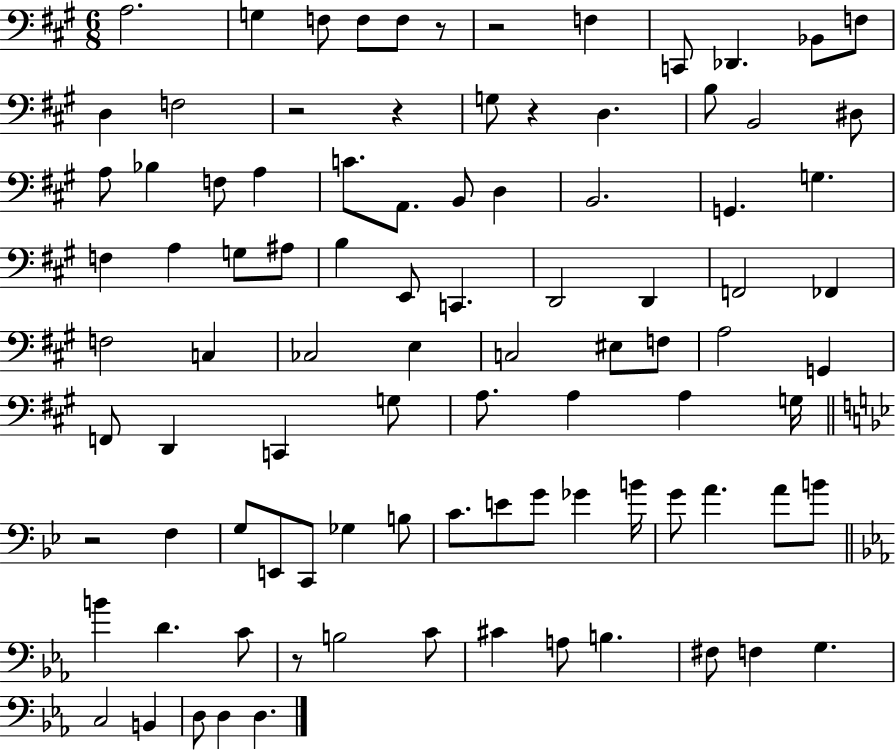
{
  \clef bass
  \numericTimeSignature
  \time 6/8
  \key a \major
  a2. | g4 f8 f8 f8 r8 | r2 f4 | c,8 des,4. bes,8 f8 | \break d4 f2 | r2 r4 | g8 r4 d4. | b8 b,2 dis8 | \break a8 bes4 f8 a4 | c'8. a,8. b,8 d4 | b,2. | g,4. g4. | \break f4 a4 g8 ais8 | b4 e,8 c,4. | d,2 d,4 | f,2 fes,4 | \break f2 c4 | ces2 e4 | c2 eis8 f8 | a2 g,4 | \break f,8 d,4 c,4 g8 | a8. a4 a4 g16 | \bar "||" \break \key bes \major r2 f4 | g8 e,8 c,8 ges4 b8 | c'8. e'8 g'8 ges'4 b'16 | g'8 a'4. a'8 b'8 | \break \bar "||" \break \key c \minor b'4 d'4. c'8 | r8 b2 c'8 | cis'4 a8 b4. | fis8 f4 g4. | \break c2 b,4 | d8 d4 d4. | \bar "|."
}